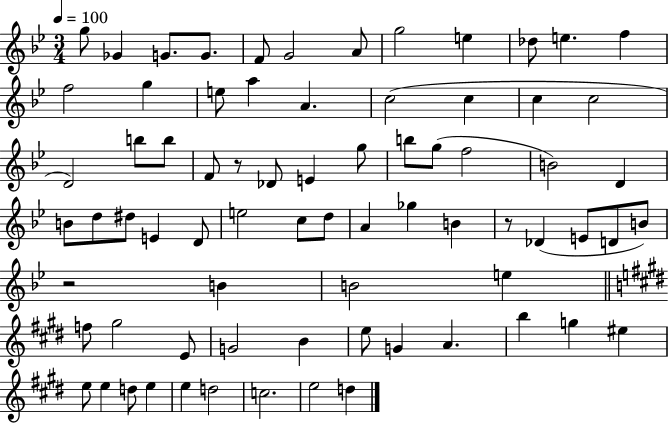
X:1
T:
M:3/4
L:1/8
Q:1/4=100
K:Bb
g _G2 =G3/2 =G3/2 | F G4 A | g4 =e2 | _d =e3 f2 |
f4 g2 | =e a2 A3 | (c4 c2 | c2 c4 |
D4) =b =b | F z _D =E2 g | =b (g f4 | =B4) D2 |
=B d ^d =E2 =D | =e4 c d | A2 _g2 =B2 | z (_D2 =E =D =B) |
z4 =B2 | =B4 =e2 ||
K:E
=f g4 E | =G4 B2 | e =G2 A3 | b2 =g2 ^e2 |
e e2 =d e2 | e2 =d4 | =c6 | e4 =d2 |]